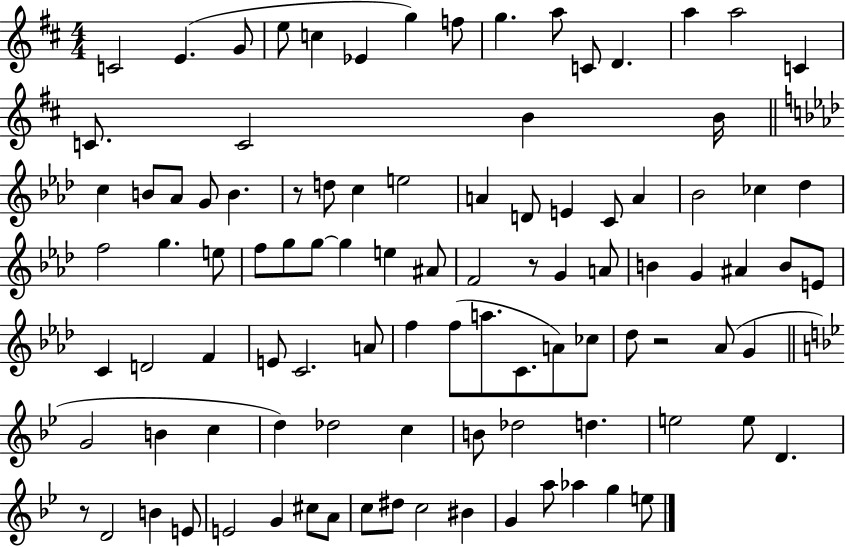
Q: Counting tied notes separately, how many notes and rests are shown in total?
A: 99